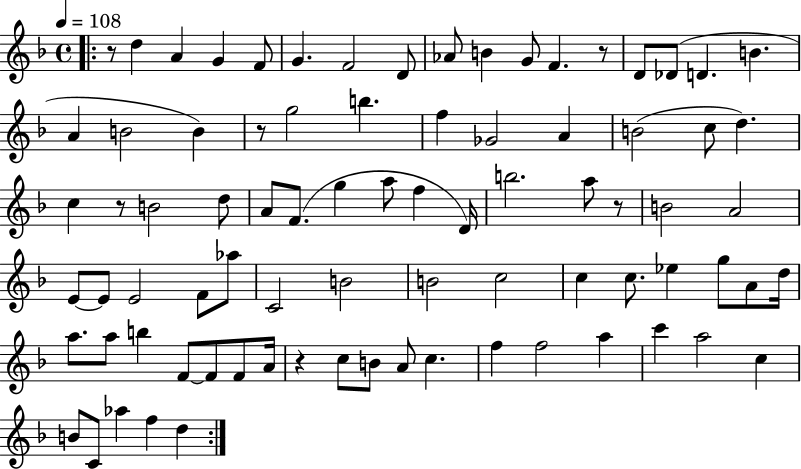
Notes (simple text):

R/e D5/q A4/q G4/q F4/e G4/q. F4/h D4/e Ab4/e B4/q G4/e F4/q. R/e D4/e Db4/e D4/q. B4/q. A4/q B4/h B4/q R/e G5/h B5/q. F5/q Gb4/h A4/q B4/h C5/e D5/q. C5/q R/e B4/h D5/e A4/e F4/e. G5/q A5/e F5/q D4/s B5/h. A5/e R/e B4/h A4/h E4/e E4/e E4/h F4/e Ab5/e C4/h B4/h B4/h C5/h C5/q C5/e. Eb5/q G5/e A4/e D5/s A5/e. A5/e B5/q F4/e F4/e F4/e A4/s R/q C5/e B4/e A4/e C5/q. F5/q F5/h A5/q C6/q A5/h C5/q B4/e C4/e Ab5/q F5/q D5/q